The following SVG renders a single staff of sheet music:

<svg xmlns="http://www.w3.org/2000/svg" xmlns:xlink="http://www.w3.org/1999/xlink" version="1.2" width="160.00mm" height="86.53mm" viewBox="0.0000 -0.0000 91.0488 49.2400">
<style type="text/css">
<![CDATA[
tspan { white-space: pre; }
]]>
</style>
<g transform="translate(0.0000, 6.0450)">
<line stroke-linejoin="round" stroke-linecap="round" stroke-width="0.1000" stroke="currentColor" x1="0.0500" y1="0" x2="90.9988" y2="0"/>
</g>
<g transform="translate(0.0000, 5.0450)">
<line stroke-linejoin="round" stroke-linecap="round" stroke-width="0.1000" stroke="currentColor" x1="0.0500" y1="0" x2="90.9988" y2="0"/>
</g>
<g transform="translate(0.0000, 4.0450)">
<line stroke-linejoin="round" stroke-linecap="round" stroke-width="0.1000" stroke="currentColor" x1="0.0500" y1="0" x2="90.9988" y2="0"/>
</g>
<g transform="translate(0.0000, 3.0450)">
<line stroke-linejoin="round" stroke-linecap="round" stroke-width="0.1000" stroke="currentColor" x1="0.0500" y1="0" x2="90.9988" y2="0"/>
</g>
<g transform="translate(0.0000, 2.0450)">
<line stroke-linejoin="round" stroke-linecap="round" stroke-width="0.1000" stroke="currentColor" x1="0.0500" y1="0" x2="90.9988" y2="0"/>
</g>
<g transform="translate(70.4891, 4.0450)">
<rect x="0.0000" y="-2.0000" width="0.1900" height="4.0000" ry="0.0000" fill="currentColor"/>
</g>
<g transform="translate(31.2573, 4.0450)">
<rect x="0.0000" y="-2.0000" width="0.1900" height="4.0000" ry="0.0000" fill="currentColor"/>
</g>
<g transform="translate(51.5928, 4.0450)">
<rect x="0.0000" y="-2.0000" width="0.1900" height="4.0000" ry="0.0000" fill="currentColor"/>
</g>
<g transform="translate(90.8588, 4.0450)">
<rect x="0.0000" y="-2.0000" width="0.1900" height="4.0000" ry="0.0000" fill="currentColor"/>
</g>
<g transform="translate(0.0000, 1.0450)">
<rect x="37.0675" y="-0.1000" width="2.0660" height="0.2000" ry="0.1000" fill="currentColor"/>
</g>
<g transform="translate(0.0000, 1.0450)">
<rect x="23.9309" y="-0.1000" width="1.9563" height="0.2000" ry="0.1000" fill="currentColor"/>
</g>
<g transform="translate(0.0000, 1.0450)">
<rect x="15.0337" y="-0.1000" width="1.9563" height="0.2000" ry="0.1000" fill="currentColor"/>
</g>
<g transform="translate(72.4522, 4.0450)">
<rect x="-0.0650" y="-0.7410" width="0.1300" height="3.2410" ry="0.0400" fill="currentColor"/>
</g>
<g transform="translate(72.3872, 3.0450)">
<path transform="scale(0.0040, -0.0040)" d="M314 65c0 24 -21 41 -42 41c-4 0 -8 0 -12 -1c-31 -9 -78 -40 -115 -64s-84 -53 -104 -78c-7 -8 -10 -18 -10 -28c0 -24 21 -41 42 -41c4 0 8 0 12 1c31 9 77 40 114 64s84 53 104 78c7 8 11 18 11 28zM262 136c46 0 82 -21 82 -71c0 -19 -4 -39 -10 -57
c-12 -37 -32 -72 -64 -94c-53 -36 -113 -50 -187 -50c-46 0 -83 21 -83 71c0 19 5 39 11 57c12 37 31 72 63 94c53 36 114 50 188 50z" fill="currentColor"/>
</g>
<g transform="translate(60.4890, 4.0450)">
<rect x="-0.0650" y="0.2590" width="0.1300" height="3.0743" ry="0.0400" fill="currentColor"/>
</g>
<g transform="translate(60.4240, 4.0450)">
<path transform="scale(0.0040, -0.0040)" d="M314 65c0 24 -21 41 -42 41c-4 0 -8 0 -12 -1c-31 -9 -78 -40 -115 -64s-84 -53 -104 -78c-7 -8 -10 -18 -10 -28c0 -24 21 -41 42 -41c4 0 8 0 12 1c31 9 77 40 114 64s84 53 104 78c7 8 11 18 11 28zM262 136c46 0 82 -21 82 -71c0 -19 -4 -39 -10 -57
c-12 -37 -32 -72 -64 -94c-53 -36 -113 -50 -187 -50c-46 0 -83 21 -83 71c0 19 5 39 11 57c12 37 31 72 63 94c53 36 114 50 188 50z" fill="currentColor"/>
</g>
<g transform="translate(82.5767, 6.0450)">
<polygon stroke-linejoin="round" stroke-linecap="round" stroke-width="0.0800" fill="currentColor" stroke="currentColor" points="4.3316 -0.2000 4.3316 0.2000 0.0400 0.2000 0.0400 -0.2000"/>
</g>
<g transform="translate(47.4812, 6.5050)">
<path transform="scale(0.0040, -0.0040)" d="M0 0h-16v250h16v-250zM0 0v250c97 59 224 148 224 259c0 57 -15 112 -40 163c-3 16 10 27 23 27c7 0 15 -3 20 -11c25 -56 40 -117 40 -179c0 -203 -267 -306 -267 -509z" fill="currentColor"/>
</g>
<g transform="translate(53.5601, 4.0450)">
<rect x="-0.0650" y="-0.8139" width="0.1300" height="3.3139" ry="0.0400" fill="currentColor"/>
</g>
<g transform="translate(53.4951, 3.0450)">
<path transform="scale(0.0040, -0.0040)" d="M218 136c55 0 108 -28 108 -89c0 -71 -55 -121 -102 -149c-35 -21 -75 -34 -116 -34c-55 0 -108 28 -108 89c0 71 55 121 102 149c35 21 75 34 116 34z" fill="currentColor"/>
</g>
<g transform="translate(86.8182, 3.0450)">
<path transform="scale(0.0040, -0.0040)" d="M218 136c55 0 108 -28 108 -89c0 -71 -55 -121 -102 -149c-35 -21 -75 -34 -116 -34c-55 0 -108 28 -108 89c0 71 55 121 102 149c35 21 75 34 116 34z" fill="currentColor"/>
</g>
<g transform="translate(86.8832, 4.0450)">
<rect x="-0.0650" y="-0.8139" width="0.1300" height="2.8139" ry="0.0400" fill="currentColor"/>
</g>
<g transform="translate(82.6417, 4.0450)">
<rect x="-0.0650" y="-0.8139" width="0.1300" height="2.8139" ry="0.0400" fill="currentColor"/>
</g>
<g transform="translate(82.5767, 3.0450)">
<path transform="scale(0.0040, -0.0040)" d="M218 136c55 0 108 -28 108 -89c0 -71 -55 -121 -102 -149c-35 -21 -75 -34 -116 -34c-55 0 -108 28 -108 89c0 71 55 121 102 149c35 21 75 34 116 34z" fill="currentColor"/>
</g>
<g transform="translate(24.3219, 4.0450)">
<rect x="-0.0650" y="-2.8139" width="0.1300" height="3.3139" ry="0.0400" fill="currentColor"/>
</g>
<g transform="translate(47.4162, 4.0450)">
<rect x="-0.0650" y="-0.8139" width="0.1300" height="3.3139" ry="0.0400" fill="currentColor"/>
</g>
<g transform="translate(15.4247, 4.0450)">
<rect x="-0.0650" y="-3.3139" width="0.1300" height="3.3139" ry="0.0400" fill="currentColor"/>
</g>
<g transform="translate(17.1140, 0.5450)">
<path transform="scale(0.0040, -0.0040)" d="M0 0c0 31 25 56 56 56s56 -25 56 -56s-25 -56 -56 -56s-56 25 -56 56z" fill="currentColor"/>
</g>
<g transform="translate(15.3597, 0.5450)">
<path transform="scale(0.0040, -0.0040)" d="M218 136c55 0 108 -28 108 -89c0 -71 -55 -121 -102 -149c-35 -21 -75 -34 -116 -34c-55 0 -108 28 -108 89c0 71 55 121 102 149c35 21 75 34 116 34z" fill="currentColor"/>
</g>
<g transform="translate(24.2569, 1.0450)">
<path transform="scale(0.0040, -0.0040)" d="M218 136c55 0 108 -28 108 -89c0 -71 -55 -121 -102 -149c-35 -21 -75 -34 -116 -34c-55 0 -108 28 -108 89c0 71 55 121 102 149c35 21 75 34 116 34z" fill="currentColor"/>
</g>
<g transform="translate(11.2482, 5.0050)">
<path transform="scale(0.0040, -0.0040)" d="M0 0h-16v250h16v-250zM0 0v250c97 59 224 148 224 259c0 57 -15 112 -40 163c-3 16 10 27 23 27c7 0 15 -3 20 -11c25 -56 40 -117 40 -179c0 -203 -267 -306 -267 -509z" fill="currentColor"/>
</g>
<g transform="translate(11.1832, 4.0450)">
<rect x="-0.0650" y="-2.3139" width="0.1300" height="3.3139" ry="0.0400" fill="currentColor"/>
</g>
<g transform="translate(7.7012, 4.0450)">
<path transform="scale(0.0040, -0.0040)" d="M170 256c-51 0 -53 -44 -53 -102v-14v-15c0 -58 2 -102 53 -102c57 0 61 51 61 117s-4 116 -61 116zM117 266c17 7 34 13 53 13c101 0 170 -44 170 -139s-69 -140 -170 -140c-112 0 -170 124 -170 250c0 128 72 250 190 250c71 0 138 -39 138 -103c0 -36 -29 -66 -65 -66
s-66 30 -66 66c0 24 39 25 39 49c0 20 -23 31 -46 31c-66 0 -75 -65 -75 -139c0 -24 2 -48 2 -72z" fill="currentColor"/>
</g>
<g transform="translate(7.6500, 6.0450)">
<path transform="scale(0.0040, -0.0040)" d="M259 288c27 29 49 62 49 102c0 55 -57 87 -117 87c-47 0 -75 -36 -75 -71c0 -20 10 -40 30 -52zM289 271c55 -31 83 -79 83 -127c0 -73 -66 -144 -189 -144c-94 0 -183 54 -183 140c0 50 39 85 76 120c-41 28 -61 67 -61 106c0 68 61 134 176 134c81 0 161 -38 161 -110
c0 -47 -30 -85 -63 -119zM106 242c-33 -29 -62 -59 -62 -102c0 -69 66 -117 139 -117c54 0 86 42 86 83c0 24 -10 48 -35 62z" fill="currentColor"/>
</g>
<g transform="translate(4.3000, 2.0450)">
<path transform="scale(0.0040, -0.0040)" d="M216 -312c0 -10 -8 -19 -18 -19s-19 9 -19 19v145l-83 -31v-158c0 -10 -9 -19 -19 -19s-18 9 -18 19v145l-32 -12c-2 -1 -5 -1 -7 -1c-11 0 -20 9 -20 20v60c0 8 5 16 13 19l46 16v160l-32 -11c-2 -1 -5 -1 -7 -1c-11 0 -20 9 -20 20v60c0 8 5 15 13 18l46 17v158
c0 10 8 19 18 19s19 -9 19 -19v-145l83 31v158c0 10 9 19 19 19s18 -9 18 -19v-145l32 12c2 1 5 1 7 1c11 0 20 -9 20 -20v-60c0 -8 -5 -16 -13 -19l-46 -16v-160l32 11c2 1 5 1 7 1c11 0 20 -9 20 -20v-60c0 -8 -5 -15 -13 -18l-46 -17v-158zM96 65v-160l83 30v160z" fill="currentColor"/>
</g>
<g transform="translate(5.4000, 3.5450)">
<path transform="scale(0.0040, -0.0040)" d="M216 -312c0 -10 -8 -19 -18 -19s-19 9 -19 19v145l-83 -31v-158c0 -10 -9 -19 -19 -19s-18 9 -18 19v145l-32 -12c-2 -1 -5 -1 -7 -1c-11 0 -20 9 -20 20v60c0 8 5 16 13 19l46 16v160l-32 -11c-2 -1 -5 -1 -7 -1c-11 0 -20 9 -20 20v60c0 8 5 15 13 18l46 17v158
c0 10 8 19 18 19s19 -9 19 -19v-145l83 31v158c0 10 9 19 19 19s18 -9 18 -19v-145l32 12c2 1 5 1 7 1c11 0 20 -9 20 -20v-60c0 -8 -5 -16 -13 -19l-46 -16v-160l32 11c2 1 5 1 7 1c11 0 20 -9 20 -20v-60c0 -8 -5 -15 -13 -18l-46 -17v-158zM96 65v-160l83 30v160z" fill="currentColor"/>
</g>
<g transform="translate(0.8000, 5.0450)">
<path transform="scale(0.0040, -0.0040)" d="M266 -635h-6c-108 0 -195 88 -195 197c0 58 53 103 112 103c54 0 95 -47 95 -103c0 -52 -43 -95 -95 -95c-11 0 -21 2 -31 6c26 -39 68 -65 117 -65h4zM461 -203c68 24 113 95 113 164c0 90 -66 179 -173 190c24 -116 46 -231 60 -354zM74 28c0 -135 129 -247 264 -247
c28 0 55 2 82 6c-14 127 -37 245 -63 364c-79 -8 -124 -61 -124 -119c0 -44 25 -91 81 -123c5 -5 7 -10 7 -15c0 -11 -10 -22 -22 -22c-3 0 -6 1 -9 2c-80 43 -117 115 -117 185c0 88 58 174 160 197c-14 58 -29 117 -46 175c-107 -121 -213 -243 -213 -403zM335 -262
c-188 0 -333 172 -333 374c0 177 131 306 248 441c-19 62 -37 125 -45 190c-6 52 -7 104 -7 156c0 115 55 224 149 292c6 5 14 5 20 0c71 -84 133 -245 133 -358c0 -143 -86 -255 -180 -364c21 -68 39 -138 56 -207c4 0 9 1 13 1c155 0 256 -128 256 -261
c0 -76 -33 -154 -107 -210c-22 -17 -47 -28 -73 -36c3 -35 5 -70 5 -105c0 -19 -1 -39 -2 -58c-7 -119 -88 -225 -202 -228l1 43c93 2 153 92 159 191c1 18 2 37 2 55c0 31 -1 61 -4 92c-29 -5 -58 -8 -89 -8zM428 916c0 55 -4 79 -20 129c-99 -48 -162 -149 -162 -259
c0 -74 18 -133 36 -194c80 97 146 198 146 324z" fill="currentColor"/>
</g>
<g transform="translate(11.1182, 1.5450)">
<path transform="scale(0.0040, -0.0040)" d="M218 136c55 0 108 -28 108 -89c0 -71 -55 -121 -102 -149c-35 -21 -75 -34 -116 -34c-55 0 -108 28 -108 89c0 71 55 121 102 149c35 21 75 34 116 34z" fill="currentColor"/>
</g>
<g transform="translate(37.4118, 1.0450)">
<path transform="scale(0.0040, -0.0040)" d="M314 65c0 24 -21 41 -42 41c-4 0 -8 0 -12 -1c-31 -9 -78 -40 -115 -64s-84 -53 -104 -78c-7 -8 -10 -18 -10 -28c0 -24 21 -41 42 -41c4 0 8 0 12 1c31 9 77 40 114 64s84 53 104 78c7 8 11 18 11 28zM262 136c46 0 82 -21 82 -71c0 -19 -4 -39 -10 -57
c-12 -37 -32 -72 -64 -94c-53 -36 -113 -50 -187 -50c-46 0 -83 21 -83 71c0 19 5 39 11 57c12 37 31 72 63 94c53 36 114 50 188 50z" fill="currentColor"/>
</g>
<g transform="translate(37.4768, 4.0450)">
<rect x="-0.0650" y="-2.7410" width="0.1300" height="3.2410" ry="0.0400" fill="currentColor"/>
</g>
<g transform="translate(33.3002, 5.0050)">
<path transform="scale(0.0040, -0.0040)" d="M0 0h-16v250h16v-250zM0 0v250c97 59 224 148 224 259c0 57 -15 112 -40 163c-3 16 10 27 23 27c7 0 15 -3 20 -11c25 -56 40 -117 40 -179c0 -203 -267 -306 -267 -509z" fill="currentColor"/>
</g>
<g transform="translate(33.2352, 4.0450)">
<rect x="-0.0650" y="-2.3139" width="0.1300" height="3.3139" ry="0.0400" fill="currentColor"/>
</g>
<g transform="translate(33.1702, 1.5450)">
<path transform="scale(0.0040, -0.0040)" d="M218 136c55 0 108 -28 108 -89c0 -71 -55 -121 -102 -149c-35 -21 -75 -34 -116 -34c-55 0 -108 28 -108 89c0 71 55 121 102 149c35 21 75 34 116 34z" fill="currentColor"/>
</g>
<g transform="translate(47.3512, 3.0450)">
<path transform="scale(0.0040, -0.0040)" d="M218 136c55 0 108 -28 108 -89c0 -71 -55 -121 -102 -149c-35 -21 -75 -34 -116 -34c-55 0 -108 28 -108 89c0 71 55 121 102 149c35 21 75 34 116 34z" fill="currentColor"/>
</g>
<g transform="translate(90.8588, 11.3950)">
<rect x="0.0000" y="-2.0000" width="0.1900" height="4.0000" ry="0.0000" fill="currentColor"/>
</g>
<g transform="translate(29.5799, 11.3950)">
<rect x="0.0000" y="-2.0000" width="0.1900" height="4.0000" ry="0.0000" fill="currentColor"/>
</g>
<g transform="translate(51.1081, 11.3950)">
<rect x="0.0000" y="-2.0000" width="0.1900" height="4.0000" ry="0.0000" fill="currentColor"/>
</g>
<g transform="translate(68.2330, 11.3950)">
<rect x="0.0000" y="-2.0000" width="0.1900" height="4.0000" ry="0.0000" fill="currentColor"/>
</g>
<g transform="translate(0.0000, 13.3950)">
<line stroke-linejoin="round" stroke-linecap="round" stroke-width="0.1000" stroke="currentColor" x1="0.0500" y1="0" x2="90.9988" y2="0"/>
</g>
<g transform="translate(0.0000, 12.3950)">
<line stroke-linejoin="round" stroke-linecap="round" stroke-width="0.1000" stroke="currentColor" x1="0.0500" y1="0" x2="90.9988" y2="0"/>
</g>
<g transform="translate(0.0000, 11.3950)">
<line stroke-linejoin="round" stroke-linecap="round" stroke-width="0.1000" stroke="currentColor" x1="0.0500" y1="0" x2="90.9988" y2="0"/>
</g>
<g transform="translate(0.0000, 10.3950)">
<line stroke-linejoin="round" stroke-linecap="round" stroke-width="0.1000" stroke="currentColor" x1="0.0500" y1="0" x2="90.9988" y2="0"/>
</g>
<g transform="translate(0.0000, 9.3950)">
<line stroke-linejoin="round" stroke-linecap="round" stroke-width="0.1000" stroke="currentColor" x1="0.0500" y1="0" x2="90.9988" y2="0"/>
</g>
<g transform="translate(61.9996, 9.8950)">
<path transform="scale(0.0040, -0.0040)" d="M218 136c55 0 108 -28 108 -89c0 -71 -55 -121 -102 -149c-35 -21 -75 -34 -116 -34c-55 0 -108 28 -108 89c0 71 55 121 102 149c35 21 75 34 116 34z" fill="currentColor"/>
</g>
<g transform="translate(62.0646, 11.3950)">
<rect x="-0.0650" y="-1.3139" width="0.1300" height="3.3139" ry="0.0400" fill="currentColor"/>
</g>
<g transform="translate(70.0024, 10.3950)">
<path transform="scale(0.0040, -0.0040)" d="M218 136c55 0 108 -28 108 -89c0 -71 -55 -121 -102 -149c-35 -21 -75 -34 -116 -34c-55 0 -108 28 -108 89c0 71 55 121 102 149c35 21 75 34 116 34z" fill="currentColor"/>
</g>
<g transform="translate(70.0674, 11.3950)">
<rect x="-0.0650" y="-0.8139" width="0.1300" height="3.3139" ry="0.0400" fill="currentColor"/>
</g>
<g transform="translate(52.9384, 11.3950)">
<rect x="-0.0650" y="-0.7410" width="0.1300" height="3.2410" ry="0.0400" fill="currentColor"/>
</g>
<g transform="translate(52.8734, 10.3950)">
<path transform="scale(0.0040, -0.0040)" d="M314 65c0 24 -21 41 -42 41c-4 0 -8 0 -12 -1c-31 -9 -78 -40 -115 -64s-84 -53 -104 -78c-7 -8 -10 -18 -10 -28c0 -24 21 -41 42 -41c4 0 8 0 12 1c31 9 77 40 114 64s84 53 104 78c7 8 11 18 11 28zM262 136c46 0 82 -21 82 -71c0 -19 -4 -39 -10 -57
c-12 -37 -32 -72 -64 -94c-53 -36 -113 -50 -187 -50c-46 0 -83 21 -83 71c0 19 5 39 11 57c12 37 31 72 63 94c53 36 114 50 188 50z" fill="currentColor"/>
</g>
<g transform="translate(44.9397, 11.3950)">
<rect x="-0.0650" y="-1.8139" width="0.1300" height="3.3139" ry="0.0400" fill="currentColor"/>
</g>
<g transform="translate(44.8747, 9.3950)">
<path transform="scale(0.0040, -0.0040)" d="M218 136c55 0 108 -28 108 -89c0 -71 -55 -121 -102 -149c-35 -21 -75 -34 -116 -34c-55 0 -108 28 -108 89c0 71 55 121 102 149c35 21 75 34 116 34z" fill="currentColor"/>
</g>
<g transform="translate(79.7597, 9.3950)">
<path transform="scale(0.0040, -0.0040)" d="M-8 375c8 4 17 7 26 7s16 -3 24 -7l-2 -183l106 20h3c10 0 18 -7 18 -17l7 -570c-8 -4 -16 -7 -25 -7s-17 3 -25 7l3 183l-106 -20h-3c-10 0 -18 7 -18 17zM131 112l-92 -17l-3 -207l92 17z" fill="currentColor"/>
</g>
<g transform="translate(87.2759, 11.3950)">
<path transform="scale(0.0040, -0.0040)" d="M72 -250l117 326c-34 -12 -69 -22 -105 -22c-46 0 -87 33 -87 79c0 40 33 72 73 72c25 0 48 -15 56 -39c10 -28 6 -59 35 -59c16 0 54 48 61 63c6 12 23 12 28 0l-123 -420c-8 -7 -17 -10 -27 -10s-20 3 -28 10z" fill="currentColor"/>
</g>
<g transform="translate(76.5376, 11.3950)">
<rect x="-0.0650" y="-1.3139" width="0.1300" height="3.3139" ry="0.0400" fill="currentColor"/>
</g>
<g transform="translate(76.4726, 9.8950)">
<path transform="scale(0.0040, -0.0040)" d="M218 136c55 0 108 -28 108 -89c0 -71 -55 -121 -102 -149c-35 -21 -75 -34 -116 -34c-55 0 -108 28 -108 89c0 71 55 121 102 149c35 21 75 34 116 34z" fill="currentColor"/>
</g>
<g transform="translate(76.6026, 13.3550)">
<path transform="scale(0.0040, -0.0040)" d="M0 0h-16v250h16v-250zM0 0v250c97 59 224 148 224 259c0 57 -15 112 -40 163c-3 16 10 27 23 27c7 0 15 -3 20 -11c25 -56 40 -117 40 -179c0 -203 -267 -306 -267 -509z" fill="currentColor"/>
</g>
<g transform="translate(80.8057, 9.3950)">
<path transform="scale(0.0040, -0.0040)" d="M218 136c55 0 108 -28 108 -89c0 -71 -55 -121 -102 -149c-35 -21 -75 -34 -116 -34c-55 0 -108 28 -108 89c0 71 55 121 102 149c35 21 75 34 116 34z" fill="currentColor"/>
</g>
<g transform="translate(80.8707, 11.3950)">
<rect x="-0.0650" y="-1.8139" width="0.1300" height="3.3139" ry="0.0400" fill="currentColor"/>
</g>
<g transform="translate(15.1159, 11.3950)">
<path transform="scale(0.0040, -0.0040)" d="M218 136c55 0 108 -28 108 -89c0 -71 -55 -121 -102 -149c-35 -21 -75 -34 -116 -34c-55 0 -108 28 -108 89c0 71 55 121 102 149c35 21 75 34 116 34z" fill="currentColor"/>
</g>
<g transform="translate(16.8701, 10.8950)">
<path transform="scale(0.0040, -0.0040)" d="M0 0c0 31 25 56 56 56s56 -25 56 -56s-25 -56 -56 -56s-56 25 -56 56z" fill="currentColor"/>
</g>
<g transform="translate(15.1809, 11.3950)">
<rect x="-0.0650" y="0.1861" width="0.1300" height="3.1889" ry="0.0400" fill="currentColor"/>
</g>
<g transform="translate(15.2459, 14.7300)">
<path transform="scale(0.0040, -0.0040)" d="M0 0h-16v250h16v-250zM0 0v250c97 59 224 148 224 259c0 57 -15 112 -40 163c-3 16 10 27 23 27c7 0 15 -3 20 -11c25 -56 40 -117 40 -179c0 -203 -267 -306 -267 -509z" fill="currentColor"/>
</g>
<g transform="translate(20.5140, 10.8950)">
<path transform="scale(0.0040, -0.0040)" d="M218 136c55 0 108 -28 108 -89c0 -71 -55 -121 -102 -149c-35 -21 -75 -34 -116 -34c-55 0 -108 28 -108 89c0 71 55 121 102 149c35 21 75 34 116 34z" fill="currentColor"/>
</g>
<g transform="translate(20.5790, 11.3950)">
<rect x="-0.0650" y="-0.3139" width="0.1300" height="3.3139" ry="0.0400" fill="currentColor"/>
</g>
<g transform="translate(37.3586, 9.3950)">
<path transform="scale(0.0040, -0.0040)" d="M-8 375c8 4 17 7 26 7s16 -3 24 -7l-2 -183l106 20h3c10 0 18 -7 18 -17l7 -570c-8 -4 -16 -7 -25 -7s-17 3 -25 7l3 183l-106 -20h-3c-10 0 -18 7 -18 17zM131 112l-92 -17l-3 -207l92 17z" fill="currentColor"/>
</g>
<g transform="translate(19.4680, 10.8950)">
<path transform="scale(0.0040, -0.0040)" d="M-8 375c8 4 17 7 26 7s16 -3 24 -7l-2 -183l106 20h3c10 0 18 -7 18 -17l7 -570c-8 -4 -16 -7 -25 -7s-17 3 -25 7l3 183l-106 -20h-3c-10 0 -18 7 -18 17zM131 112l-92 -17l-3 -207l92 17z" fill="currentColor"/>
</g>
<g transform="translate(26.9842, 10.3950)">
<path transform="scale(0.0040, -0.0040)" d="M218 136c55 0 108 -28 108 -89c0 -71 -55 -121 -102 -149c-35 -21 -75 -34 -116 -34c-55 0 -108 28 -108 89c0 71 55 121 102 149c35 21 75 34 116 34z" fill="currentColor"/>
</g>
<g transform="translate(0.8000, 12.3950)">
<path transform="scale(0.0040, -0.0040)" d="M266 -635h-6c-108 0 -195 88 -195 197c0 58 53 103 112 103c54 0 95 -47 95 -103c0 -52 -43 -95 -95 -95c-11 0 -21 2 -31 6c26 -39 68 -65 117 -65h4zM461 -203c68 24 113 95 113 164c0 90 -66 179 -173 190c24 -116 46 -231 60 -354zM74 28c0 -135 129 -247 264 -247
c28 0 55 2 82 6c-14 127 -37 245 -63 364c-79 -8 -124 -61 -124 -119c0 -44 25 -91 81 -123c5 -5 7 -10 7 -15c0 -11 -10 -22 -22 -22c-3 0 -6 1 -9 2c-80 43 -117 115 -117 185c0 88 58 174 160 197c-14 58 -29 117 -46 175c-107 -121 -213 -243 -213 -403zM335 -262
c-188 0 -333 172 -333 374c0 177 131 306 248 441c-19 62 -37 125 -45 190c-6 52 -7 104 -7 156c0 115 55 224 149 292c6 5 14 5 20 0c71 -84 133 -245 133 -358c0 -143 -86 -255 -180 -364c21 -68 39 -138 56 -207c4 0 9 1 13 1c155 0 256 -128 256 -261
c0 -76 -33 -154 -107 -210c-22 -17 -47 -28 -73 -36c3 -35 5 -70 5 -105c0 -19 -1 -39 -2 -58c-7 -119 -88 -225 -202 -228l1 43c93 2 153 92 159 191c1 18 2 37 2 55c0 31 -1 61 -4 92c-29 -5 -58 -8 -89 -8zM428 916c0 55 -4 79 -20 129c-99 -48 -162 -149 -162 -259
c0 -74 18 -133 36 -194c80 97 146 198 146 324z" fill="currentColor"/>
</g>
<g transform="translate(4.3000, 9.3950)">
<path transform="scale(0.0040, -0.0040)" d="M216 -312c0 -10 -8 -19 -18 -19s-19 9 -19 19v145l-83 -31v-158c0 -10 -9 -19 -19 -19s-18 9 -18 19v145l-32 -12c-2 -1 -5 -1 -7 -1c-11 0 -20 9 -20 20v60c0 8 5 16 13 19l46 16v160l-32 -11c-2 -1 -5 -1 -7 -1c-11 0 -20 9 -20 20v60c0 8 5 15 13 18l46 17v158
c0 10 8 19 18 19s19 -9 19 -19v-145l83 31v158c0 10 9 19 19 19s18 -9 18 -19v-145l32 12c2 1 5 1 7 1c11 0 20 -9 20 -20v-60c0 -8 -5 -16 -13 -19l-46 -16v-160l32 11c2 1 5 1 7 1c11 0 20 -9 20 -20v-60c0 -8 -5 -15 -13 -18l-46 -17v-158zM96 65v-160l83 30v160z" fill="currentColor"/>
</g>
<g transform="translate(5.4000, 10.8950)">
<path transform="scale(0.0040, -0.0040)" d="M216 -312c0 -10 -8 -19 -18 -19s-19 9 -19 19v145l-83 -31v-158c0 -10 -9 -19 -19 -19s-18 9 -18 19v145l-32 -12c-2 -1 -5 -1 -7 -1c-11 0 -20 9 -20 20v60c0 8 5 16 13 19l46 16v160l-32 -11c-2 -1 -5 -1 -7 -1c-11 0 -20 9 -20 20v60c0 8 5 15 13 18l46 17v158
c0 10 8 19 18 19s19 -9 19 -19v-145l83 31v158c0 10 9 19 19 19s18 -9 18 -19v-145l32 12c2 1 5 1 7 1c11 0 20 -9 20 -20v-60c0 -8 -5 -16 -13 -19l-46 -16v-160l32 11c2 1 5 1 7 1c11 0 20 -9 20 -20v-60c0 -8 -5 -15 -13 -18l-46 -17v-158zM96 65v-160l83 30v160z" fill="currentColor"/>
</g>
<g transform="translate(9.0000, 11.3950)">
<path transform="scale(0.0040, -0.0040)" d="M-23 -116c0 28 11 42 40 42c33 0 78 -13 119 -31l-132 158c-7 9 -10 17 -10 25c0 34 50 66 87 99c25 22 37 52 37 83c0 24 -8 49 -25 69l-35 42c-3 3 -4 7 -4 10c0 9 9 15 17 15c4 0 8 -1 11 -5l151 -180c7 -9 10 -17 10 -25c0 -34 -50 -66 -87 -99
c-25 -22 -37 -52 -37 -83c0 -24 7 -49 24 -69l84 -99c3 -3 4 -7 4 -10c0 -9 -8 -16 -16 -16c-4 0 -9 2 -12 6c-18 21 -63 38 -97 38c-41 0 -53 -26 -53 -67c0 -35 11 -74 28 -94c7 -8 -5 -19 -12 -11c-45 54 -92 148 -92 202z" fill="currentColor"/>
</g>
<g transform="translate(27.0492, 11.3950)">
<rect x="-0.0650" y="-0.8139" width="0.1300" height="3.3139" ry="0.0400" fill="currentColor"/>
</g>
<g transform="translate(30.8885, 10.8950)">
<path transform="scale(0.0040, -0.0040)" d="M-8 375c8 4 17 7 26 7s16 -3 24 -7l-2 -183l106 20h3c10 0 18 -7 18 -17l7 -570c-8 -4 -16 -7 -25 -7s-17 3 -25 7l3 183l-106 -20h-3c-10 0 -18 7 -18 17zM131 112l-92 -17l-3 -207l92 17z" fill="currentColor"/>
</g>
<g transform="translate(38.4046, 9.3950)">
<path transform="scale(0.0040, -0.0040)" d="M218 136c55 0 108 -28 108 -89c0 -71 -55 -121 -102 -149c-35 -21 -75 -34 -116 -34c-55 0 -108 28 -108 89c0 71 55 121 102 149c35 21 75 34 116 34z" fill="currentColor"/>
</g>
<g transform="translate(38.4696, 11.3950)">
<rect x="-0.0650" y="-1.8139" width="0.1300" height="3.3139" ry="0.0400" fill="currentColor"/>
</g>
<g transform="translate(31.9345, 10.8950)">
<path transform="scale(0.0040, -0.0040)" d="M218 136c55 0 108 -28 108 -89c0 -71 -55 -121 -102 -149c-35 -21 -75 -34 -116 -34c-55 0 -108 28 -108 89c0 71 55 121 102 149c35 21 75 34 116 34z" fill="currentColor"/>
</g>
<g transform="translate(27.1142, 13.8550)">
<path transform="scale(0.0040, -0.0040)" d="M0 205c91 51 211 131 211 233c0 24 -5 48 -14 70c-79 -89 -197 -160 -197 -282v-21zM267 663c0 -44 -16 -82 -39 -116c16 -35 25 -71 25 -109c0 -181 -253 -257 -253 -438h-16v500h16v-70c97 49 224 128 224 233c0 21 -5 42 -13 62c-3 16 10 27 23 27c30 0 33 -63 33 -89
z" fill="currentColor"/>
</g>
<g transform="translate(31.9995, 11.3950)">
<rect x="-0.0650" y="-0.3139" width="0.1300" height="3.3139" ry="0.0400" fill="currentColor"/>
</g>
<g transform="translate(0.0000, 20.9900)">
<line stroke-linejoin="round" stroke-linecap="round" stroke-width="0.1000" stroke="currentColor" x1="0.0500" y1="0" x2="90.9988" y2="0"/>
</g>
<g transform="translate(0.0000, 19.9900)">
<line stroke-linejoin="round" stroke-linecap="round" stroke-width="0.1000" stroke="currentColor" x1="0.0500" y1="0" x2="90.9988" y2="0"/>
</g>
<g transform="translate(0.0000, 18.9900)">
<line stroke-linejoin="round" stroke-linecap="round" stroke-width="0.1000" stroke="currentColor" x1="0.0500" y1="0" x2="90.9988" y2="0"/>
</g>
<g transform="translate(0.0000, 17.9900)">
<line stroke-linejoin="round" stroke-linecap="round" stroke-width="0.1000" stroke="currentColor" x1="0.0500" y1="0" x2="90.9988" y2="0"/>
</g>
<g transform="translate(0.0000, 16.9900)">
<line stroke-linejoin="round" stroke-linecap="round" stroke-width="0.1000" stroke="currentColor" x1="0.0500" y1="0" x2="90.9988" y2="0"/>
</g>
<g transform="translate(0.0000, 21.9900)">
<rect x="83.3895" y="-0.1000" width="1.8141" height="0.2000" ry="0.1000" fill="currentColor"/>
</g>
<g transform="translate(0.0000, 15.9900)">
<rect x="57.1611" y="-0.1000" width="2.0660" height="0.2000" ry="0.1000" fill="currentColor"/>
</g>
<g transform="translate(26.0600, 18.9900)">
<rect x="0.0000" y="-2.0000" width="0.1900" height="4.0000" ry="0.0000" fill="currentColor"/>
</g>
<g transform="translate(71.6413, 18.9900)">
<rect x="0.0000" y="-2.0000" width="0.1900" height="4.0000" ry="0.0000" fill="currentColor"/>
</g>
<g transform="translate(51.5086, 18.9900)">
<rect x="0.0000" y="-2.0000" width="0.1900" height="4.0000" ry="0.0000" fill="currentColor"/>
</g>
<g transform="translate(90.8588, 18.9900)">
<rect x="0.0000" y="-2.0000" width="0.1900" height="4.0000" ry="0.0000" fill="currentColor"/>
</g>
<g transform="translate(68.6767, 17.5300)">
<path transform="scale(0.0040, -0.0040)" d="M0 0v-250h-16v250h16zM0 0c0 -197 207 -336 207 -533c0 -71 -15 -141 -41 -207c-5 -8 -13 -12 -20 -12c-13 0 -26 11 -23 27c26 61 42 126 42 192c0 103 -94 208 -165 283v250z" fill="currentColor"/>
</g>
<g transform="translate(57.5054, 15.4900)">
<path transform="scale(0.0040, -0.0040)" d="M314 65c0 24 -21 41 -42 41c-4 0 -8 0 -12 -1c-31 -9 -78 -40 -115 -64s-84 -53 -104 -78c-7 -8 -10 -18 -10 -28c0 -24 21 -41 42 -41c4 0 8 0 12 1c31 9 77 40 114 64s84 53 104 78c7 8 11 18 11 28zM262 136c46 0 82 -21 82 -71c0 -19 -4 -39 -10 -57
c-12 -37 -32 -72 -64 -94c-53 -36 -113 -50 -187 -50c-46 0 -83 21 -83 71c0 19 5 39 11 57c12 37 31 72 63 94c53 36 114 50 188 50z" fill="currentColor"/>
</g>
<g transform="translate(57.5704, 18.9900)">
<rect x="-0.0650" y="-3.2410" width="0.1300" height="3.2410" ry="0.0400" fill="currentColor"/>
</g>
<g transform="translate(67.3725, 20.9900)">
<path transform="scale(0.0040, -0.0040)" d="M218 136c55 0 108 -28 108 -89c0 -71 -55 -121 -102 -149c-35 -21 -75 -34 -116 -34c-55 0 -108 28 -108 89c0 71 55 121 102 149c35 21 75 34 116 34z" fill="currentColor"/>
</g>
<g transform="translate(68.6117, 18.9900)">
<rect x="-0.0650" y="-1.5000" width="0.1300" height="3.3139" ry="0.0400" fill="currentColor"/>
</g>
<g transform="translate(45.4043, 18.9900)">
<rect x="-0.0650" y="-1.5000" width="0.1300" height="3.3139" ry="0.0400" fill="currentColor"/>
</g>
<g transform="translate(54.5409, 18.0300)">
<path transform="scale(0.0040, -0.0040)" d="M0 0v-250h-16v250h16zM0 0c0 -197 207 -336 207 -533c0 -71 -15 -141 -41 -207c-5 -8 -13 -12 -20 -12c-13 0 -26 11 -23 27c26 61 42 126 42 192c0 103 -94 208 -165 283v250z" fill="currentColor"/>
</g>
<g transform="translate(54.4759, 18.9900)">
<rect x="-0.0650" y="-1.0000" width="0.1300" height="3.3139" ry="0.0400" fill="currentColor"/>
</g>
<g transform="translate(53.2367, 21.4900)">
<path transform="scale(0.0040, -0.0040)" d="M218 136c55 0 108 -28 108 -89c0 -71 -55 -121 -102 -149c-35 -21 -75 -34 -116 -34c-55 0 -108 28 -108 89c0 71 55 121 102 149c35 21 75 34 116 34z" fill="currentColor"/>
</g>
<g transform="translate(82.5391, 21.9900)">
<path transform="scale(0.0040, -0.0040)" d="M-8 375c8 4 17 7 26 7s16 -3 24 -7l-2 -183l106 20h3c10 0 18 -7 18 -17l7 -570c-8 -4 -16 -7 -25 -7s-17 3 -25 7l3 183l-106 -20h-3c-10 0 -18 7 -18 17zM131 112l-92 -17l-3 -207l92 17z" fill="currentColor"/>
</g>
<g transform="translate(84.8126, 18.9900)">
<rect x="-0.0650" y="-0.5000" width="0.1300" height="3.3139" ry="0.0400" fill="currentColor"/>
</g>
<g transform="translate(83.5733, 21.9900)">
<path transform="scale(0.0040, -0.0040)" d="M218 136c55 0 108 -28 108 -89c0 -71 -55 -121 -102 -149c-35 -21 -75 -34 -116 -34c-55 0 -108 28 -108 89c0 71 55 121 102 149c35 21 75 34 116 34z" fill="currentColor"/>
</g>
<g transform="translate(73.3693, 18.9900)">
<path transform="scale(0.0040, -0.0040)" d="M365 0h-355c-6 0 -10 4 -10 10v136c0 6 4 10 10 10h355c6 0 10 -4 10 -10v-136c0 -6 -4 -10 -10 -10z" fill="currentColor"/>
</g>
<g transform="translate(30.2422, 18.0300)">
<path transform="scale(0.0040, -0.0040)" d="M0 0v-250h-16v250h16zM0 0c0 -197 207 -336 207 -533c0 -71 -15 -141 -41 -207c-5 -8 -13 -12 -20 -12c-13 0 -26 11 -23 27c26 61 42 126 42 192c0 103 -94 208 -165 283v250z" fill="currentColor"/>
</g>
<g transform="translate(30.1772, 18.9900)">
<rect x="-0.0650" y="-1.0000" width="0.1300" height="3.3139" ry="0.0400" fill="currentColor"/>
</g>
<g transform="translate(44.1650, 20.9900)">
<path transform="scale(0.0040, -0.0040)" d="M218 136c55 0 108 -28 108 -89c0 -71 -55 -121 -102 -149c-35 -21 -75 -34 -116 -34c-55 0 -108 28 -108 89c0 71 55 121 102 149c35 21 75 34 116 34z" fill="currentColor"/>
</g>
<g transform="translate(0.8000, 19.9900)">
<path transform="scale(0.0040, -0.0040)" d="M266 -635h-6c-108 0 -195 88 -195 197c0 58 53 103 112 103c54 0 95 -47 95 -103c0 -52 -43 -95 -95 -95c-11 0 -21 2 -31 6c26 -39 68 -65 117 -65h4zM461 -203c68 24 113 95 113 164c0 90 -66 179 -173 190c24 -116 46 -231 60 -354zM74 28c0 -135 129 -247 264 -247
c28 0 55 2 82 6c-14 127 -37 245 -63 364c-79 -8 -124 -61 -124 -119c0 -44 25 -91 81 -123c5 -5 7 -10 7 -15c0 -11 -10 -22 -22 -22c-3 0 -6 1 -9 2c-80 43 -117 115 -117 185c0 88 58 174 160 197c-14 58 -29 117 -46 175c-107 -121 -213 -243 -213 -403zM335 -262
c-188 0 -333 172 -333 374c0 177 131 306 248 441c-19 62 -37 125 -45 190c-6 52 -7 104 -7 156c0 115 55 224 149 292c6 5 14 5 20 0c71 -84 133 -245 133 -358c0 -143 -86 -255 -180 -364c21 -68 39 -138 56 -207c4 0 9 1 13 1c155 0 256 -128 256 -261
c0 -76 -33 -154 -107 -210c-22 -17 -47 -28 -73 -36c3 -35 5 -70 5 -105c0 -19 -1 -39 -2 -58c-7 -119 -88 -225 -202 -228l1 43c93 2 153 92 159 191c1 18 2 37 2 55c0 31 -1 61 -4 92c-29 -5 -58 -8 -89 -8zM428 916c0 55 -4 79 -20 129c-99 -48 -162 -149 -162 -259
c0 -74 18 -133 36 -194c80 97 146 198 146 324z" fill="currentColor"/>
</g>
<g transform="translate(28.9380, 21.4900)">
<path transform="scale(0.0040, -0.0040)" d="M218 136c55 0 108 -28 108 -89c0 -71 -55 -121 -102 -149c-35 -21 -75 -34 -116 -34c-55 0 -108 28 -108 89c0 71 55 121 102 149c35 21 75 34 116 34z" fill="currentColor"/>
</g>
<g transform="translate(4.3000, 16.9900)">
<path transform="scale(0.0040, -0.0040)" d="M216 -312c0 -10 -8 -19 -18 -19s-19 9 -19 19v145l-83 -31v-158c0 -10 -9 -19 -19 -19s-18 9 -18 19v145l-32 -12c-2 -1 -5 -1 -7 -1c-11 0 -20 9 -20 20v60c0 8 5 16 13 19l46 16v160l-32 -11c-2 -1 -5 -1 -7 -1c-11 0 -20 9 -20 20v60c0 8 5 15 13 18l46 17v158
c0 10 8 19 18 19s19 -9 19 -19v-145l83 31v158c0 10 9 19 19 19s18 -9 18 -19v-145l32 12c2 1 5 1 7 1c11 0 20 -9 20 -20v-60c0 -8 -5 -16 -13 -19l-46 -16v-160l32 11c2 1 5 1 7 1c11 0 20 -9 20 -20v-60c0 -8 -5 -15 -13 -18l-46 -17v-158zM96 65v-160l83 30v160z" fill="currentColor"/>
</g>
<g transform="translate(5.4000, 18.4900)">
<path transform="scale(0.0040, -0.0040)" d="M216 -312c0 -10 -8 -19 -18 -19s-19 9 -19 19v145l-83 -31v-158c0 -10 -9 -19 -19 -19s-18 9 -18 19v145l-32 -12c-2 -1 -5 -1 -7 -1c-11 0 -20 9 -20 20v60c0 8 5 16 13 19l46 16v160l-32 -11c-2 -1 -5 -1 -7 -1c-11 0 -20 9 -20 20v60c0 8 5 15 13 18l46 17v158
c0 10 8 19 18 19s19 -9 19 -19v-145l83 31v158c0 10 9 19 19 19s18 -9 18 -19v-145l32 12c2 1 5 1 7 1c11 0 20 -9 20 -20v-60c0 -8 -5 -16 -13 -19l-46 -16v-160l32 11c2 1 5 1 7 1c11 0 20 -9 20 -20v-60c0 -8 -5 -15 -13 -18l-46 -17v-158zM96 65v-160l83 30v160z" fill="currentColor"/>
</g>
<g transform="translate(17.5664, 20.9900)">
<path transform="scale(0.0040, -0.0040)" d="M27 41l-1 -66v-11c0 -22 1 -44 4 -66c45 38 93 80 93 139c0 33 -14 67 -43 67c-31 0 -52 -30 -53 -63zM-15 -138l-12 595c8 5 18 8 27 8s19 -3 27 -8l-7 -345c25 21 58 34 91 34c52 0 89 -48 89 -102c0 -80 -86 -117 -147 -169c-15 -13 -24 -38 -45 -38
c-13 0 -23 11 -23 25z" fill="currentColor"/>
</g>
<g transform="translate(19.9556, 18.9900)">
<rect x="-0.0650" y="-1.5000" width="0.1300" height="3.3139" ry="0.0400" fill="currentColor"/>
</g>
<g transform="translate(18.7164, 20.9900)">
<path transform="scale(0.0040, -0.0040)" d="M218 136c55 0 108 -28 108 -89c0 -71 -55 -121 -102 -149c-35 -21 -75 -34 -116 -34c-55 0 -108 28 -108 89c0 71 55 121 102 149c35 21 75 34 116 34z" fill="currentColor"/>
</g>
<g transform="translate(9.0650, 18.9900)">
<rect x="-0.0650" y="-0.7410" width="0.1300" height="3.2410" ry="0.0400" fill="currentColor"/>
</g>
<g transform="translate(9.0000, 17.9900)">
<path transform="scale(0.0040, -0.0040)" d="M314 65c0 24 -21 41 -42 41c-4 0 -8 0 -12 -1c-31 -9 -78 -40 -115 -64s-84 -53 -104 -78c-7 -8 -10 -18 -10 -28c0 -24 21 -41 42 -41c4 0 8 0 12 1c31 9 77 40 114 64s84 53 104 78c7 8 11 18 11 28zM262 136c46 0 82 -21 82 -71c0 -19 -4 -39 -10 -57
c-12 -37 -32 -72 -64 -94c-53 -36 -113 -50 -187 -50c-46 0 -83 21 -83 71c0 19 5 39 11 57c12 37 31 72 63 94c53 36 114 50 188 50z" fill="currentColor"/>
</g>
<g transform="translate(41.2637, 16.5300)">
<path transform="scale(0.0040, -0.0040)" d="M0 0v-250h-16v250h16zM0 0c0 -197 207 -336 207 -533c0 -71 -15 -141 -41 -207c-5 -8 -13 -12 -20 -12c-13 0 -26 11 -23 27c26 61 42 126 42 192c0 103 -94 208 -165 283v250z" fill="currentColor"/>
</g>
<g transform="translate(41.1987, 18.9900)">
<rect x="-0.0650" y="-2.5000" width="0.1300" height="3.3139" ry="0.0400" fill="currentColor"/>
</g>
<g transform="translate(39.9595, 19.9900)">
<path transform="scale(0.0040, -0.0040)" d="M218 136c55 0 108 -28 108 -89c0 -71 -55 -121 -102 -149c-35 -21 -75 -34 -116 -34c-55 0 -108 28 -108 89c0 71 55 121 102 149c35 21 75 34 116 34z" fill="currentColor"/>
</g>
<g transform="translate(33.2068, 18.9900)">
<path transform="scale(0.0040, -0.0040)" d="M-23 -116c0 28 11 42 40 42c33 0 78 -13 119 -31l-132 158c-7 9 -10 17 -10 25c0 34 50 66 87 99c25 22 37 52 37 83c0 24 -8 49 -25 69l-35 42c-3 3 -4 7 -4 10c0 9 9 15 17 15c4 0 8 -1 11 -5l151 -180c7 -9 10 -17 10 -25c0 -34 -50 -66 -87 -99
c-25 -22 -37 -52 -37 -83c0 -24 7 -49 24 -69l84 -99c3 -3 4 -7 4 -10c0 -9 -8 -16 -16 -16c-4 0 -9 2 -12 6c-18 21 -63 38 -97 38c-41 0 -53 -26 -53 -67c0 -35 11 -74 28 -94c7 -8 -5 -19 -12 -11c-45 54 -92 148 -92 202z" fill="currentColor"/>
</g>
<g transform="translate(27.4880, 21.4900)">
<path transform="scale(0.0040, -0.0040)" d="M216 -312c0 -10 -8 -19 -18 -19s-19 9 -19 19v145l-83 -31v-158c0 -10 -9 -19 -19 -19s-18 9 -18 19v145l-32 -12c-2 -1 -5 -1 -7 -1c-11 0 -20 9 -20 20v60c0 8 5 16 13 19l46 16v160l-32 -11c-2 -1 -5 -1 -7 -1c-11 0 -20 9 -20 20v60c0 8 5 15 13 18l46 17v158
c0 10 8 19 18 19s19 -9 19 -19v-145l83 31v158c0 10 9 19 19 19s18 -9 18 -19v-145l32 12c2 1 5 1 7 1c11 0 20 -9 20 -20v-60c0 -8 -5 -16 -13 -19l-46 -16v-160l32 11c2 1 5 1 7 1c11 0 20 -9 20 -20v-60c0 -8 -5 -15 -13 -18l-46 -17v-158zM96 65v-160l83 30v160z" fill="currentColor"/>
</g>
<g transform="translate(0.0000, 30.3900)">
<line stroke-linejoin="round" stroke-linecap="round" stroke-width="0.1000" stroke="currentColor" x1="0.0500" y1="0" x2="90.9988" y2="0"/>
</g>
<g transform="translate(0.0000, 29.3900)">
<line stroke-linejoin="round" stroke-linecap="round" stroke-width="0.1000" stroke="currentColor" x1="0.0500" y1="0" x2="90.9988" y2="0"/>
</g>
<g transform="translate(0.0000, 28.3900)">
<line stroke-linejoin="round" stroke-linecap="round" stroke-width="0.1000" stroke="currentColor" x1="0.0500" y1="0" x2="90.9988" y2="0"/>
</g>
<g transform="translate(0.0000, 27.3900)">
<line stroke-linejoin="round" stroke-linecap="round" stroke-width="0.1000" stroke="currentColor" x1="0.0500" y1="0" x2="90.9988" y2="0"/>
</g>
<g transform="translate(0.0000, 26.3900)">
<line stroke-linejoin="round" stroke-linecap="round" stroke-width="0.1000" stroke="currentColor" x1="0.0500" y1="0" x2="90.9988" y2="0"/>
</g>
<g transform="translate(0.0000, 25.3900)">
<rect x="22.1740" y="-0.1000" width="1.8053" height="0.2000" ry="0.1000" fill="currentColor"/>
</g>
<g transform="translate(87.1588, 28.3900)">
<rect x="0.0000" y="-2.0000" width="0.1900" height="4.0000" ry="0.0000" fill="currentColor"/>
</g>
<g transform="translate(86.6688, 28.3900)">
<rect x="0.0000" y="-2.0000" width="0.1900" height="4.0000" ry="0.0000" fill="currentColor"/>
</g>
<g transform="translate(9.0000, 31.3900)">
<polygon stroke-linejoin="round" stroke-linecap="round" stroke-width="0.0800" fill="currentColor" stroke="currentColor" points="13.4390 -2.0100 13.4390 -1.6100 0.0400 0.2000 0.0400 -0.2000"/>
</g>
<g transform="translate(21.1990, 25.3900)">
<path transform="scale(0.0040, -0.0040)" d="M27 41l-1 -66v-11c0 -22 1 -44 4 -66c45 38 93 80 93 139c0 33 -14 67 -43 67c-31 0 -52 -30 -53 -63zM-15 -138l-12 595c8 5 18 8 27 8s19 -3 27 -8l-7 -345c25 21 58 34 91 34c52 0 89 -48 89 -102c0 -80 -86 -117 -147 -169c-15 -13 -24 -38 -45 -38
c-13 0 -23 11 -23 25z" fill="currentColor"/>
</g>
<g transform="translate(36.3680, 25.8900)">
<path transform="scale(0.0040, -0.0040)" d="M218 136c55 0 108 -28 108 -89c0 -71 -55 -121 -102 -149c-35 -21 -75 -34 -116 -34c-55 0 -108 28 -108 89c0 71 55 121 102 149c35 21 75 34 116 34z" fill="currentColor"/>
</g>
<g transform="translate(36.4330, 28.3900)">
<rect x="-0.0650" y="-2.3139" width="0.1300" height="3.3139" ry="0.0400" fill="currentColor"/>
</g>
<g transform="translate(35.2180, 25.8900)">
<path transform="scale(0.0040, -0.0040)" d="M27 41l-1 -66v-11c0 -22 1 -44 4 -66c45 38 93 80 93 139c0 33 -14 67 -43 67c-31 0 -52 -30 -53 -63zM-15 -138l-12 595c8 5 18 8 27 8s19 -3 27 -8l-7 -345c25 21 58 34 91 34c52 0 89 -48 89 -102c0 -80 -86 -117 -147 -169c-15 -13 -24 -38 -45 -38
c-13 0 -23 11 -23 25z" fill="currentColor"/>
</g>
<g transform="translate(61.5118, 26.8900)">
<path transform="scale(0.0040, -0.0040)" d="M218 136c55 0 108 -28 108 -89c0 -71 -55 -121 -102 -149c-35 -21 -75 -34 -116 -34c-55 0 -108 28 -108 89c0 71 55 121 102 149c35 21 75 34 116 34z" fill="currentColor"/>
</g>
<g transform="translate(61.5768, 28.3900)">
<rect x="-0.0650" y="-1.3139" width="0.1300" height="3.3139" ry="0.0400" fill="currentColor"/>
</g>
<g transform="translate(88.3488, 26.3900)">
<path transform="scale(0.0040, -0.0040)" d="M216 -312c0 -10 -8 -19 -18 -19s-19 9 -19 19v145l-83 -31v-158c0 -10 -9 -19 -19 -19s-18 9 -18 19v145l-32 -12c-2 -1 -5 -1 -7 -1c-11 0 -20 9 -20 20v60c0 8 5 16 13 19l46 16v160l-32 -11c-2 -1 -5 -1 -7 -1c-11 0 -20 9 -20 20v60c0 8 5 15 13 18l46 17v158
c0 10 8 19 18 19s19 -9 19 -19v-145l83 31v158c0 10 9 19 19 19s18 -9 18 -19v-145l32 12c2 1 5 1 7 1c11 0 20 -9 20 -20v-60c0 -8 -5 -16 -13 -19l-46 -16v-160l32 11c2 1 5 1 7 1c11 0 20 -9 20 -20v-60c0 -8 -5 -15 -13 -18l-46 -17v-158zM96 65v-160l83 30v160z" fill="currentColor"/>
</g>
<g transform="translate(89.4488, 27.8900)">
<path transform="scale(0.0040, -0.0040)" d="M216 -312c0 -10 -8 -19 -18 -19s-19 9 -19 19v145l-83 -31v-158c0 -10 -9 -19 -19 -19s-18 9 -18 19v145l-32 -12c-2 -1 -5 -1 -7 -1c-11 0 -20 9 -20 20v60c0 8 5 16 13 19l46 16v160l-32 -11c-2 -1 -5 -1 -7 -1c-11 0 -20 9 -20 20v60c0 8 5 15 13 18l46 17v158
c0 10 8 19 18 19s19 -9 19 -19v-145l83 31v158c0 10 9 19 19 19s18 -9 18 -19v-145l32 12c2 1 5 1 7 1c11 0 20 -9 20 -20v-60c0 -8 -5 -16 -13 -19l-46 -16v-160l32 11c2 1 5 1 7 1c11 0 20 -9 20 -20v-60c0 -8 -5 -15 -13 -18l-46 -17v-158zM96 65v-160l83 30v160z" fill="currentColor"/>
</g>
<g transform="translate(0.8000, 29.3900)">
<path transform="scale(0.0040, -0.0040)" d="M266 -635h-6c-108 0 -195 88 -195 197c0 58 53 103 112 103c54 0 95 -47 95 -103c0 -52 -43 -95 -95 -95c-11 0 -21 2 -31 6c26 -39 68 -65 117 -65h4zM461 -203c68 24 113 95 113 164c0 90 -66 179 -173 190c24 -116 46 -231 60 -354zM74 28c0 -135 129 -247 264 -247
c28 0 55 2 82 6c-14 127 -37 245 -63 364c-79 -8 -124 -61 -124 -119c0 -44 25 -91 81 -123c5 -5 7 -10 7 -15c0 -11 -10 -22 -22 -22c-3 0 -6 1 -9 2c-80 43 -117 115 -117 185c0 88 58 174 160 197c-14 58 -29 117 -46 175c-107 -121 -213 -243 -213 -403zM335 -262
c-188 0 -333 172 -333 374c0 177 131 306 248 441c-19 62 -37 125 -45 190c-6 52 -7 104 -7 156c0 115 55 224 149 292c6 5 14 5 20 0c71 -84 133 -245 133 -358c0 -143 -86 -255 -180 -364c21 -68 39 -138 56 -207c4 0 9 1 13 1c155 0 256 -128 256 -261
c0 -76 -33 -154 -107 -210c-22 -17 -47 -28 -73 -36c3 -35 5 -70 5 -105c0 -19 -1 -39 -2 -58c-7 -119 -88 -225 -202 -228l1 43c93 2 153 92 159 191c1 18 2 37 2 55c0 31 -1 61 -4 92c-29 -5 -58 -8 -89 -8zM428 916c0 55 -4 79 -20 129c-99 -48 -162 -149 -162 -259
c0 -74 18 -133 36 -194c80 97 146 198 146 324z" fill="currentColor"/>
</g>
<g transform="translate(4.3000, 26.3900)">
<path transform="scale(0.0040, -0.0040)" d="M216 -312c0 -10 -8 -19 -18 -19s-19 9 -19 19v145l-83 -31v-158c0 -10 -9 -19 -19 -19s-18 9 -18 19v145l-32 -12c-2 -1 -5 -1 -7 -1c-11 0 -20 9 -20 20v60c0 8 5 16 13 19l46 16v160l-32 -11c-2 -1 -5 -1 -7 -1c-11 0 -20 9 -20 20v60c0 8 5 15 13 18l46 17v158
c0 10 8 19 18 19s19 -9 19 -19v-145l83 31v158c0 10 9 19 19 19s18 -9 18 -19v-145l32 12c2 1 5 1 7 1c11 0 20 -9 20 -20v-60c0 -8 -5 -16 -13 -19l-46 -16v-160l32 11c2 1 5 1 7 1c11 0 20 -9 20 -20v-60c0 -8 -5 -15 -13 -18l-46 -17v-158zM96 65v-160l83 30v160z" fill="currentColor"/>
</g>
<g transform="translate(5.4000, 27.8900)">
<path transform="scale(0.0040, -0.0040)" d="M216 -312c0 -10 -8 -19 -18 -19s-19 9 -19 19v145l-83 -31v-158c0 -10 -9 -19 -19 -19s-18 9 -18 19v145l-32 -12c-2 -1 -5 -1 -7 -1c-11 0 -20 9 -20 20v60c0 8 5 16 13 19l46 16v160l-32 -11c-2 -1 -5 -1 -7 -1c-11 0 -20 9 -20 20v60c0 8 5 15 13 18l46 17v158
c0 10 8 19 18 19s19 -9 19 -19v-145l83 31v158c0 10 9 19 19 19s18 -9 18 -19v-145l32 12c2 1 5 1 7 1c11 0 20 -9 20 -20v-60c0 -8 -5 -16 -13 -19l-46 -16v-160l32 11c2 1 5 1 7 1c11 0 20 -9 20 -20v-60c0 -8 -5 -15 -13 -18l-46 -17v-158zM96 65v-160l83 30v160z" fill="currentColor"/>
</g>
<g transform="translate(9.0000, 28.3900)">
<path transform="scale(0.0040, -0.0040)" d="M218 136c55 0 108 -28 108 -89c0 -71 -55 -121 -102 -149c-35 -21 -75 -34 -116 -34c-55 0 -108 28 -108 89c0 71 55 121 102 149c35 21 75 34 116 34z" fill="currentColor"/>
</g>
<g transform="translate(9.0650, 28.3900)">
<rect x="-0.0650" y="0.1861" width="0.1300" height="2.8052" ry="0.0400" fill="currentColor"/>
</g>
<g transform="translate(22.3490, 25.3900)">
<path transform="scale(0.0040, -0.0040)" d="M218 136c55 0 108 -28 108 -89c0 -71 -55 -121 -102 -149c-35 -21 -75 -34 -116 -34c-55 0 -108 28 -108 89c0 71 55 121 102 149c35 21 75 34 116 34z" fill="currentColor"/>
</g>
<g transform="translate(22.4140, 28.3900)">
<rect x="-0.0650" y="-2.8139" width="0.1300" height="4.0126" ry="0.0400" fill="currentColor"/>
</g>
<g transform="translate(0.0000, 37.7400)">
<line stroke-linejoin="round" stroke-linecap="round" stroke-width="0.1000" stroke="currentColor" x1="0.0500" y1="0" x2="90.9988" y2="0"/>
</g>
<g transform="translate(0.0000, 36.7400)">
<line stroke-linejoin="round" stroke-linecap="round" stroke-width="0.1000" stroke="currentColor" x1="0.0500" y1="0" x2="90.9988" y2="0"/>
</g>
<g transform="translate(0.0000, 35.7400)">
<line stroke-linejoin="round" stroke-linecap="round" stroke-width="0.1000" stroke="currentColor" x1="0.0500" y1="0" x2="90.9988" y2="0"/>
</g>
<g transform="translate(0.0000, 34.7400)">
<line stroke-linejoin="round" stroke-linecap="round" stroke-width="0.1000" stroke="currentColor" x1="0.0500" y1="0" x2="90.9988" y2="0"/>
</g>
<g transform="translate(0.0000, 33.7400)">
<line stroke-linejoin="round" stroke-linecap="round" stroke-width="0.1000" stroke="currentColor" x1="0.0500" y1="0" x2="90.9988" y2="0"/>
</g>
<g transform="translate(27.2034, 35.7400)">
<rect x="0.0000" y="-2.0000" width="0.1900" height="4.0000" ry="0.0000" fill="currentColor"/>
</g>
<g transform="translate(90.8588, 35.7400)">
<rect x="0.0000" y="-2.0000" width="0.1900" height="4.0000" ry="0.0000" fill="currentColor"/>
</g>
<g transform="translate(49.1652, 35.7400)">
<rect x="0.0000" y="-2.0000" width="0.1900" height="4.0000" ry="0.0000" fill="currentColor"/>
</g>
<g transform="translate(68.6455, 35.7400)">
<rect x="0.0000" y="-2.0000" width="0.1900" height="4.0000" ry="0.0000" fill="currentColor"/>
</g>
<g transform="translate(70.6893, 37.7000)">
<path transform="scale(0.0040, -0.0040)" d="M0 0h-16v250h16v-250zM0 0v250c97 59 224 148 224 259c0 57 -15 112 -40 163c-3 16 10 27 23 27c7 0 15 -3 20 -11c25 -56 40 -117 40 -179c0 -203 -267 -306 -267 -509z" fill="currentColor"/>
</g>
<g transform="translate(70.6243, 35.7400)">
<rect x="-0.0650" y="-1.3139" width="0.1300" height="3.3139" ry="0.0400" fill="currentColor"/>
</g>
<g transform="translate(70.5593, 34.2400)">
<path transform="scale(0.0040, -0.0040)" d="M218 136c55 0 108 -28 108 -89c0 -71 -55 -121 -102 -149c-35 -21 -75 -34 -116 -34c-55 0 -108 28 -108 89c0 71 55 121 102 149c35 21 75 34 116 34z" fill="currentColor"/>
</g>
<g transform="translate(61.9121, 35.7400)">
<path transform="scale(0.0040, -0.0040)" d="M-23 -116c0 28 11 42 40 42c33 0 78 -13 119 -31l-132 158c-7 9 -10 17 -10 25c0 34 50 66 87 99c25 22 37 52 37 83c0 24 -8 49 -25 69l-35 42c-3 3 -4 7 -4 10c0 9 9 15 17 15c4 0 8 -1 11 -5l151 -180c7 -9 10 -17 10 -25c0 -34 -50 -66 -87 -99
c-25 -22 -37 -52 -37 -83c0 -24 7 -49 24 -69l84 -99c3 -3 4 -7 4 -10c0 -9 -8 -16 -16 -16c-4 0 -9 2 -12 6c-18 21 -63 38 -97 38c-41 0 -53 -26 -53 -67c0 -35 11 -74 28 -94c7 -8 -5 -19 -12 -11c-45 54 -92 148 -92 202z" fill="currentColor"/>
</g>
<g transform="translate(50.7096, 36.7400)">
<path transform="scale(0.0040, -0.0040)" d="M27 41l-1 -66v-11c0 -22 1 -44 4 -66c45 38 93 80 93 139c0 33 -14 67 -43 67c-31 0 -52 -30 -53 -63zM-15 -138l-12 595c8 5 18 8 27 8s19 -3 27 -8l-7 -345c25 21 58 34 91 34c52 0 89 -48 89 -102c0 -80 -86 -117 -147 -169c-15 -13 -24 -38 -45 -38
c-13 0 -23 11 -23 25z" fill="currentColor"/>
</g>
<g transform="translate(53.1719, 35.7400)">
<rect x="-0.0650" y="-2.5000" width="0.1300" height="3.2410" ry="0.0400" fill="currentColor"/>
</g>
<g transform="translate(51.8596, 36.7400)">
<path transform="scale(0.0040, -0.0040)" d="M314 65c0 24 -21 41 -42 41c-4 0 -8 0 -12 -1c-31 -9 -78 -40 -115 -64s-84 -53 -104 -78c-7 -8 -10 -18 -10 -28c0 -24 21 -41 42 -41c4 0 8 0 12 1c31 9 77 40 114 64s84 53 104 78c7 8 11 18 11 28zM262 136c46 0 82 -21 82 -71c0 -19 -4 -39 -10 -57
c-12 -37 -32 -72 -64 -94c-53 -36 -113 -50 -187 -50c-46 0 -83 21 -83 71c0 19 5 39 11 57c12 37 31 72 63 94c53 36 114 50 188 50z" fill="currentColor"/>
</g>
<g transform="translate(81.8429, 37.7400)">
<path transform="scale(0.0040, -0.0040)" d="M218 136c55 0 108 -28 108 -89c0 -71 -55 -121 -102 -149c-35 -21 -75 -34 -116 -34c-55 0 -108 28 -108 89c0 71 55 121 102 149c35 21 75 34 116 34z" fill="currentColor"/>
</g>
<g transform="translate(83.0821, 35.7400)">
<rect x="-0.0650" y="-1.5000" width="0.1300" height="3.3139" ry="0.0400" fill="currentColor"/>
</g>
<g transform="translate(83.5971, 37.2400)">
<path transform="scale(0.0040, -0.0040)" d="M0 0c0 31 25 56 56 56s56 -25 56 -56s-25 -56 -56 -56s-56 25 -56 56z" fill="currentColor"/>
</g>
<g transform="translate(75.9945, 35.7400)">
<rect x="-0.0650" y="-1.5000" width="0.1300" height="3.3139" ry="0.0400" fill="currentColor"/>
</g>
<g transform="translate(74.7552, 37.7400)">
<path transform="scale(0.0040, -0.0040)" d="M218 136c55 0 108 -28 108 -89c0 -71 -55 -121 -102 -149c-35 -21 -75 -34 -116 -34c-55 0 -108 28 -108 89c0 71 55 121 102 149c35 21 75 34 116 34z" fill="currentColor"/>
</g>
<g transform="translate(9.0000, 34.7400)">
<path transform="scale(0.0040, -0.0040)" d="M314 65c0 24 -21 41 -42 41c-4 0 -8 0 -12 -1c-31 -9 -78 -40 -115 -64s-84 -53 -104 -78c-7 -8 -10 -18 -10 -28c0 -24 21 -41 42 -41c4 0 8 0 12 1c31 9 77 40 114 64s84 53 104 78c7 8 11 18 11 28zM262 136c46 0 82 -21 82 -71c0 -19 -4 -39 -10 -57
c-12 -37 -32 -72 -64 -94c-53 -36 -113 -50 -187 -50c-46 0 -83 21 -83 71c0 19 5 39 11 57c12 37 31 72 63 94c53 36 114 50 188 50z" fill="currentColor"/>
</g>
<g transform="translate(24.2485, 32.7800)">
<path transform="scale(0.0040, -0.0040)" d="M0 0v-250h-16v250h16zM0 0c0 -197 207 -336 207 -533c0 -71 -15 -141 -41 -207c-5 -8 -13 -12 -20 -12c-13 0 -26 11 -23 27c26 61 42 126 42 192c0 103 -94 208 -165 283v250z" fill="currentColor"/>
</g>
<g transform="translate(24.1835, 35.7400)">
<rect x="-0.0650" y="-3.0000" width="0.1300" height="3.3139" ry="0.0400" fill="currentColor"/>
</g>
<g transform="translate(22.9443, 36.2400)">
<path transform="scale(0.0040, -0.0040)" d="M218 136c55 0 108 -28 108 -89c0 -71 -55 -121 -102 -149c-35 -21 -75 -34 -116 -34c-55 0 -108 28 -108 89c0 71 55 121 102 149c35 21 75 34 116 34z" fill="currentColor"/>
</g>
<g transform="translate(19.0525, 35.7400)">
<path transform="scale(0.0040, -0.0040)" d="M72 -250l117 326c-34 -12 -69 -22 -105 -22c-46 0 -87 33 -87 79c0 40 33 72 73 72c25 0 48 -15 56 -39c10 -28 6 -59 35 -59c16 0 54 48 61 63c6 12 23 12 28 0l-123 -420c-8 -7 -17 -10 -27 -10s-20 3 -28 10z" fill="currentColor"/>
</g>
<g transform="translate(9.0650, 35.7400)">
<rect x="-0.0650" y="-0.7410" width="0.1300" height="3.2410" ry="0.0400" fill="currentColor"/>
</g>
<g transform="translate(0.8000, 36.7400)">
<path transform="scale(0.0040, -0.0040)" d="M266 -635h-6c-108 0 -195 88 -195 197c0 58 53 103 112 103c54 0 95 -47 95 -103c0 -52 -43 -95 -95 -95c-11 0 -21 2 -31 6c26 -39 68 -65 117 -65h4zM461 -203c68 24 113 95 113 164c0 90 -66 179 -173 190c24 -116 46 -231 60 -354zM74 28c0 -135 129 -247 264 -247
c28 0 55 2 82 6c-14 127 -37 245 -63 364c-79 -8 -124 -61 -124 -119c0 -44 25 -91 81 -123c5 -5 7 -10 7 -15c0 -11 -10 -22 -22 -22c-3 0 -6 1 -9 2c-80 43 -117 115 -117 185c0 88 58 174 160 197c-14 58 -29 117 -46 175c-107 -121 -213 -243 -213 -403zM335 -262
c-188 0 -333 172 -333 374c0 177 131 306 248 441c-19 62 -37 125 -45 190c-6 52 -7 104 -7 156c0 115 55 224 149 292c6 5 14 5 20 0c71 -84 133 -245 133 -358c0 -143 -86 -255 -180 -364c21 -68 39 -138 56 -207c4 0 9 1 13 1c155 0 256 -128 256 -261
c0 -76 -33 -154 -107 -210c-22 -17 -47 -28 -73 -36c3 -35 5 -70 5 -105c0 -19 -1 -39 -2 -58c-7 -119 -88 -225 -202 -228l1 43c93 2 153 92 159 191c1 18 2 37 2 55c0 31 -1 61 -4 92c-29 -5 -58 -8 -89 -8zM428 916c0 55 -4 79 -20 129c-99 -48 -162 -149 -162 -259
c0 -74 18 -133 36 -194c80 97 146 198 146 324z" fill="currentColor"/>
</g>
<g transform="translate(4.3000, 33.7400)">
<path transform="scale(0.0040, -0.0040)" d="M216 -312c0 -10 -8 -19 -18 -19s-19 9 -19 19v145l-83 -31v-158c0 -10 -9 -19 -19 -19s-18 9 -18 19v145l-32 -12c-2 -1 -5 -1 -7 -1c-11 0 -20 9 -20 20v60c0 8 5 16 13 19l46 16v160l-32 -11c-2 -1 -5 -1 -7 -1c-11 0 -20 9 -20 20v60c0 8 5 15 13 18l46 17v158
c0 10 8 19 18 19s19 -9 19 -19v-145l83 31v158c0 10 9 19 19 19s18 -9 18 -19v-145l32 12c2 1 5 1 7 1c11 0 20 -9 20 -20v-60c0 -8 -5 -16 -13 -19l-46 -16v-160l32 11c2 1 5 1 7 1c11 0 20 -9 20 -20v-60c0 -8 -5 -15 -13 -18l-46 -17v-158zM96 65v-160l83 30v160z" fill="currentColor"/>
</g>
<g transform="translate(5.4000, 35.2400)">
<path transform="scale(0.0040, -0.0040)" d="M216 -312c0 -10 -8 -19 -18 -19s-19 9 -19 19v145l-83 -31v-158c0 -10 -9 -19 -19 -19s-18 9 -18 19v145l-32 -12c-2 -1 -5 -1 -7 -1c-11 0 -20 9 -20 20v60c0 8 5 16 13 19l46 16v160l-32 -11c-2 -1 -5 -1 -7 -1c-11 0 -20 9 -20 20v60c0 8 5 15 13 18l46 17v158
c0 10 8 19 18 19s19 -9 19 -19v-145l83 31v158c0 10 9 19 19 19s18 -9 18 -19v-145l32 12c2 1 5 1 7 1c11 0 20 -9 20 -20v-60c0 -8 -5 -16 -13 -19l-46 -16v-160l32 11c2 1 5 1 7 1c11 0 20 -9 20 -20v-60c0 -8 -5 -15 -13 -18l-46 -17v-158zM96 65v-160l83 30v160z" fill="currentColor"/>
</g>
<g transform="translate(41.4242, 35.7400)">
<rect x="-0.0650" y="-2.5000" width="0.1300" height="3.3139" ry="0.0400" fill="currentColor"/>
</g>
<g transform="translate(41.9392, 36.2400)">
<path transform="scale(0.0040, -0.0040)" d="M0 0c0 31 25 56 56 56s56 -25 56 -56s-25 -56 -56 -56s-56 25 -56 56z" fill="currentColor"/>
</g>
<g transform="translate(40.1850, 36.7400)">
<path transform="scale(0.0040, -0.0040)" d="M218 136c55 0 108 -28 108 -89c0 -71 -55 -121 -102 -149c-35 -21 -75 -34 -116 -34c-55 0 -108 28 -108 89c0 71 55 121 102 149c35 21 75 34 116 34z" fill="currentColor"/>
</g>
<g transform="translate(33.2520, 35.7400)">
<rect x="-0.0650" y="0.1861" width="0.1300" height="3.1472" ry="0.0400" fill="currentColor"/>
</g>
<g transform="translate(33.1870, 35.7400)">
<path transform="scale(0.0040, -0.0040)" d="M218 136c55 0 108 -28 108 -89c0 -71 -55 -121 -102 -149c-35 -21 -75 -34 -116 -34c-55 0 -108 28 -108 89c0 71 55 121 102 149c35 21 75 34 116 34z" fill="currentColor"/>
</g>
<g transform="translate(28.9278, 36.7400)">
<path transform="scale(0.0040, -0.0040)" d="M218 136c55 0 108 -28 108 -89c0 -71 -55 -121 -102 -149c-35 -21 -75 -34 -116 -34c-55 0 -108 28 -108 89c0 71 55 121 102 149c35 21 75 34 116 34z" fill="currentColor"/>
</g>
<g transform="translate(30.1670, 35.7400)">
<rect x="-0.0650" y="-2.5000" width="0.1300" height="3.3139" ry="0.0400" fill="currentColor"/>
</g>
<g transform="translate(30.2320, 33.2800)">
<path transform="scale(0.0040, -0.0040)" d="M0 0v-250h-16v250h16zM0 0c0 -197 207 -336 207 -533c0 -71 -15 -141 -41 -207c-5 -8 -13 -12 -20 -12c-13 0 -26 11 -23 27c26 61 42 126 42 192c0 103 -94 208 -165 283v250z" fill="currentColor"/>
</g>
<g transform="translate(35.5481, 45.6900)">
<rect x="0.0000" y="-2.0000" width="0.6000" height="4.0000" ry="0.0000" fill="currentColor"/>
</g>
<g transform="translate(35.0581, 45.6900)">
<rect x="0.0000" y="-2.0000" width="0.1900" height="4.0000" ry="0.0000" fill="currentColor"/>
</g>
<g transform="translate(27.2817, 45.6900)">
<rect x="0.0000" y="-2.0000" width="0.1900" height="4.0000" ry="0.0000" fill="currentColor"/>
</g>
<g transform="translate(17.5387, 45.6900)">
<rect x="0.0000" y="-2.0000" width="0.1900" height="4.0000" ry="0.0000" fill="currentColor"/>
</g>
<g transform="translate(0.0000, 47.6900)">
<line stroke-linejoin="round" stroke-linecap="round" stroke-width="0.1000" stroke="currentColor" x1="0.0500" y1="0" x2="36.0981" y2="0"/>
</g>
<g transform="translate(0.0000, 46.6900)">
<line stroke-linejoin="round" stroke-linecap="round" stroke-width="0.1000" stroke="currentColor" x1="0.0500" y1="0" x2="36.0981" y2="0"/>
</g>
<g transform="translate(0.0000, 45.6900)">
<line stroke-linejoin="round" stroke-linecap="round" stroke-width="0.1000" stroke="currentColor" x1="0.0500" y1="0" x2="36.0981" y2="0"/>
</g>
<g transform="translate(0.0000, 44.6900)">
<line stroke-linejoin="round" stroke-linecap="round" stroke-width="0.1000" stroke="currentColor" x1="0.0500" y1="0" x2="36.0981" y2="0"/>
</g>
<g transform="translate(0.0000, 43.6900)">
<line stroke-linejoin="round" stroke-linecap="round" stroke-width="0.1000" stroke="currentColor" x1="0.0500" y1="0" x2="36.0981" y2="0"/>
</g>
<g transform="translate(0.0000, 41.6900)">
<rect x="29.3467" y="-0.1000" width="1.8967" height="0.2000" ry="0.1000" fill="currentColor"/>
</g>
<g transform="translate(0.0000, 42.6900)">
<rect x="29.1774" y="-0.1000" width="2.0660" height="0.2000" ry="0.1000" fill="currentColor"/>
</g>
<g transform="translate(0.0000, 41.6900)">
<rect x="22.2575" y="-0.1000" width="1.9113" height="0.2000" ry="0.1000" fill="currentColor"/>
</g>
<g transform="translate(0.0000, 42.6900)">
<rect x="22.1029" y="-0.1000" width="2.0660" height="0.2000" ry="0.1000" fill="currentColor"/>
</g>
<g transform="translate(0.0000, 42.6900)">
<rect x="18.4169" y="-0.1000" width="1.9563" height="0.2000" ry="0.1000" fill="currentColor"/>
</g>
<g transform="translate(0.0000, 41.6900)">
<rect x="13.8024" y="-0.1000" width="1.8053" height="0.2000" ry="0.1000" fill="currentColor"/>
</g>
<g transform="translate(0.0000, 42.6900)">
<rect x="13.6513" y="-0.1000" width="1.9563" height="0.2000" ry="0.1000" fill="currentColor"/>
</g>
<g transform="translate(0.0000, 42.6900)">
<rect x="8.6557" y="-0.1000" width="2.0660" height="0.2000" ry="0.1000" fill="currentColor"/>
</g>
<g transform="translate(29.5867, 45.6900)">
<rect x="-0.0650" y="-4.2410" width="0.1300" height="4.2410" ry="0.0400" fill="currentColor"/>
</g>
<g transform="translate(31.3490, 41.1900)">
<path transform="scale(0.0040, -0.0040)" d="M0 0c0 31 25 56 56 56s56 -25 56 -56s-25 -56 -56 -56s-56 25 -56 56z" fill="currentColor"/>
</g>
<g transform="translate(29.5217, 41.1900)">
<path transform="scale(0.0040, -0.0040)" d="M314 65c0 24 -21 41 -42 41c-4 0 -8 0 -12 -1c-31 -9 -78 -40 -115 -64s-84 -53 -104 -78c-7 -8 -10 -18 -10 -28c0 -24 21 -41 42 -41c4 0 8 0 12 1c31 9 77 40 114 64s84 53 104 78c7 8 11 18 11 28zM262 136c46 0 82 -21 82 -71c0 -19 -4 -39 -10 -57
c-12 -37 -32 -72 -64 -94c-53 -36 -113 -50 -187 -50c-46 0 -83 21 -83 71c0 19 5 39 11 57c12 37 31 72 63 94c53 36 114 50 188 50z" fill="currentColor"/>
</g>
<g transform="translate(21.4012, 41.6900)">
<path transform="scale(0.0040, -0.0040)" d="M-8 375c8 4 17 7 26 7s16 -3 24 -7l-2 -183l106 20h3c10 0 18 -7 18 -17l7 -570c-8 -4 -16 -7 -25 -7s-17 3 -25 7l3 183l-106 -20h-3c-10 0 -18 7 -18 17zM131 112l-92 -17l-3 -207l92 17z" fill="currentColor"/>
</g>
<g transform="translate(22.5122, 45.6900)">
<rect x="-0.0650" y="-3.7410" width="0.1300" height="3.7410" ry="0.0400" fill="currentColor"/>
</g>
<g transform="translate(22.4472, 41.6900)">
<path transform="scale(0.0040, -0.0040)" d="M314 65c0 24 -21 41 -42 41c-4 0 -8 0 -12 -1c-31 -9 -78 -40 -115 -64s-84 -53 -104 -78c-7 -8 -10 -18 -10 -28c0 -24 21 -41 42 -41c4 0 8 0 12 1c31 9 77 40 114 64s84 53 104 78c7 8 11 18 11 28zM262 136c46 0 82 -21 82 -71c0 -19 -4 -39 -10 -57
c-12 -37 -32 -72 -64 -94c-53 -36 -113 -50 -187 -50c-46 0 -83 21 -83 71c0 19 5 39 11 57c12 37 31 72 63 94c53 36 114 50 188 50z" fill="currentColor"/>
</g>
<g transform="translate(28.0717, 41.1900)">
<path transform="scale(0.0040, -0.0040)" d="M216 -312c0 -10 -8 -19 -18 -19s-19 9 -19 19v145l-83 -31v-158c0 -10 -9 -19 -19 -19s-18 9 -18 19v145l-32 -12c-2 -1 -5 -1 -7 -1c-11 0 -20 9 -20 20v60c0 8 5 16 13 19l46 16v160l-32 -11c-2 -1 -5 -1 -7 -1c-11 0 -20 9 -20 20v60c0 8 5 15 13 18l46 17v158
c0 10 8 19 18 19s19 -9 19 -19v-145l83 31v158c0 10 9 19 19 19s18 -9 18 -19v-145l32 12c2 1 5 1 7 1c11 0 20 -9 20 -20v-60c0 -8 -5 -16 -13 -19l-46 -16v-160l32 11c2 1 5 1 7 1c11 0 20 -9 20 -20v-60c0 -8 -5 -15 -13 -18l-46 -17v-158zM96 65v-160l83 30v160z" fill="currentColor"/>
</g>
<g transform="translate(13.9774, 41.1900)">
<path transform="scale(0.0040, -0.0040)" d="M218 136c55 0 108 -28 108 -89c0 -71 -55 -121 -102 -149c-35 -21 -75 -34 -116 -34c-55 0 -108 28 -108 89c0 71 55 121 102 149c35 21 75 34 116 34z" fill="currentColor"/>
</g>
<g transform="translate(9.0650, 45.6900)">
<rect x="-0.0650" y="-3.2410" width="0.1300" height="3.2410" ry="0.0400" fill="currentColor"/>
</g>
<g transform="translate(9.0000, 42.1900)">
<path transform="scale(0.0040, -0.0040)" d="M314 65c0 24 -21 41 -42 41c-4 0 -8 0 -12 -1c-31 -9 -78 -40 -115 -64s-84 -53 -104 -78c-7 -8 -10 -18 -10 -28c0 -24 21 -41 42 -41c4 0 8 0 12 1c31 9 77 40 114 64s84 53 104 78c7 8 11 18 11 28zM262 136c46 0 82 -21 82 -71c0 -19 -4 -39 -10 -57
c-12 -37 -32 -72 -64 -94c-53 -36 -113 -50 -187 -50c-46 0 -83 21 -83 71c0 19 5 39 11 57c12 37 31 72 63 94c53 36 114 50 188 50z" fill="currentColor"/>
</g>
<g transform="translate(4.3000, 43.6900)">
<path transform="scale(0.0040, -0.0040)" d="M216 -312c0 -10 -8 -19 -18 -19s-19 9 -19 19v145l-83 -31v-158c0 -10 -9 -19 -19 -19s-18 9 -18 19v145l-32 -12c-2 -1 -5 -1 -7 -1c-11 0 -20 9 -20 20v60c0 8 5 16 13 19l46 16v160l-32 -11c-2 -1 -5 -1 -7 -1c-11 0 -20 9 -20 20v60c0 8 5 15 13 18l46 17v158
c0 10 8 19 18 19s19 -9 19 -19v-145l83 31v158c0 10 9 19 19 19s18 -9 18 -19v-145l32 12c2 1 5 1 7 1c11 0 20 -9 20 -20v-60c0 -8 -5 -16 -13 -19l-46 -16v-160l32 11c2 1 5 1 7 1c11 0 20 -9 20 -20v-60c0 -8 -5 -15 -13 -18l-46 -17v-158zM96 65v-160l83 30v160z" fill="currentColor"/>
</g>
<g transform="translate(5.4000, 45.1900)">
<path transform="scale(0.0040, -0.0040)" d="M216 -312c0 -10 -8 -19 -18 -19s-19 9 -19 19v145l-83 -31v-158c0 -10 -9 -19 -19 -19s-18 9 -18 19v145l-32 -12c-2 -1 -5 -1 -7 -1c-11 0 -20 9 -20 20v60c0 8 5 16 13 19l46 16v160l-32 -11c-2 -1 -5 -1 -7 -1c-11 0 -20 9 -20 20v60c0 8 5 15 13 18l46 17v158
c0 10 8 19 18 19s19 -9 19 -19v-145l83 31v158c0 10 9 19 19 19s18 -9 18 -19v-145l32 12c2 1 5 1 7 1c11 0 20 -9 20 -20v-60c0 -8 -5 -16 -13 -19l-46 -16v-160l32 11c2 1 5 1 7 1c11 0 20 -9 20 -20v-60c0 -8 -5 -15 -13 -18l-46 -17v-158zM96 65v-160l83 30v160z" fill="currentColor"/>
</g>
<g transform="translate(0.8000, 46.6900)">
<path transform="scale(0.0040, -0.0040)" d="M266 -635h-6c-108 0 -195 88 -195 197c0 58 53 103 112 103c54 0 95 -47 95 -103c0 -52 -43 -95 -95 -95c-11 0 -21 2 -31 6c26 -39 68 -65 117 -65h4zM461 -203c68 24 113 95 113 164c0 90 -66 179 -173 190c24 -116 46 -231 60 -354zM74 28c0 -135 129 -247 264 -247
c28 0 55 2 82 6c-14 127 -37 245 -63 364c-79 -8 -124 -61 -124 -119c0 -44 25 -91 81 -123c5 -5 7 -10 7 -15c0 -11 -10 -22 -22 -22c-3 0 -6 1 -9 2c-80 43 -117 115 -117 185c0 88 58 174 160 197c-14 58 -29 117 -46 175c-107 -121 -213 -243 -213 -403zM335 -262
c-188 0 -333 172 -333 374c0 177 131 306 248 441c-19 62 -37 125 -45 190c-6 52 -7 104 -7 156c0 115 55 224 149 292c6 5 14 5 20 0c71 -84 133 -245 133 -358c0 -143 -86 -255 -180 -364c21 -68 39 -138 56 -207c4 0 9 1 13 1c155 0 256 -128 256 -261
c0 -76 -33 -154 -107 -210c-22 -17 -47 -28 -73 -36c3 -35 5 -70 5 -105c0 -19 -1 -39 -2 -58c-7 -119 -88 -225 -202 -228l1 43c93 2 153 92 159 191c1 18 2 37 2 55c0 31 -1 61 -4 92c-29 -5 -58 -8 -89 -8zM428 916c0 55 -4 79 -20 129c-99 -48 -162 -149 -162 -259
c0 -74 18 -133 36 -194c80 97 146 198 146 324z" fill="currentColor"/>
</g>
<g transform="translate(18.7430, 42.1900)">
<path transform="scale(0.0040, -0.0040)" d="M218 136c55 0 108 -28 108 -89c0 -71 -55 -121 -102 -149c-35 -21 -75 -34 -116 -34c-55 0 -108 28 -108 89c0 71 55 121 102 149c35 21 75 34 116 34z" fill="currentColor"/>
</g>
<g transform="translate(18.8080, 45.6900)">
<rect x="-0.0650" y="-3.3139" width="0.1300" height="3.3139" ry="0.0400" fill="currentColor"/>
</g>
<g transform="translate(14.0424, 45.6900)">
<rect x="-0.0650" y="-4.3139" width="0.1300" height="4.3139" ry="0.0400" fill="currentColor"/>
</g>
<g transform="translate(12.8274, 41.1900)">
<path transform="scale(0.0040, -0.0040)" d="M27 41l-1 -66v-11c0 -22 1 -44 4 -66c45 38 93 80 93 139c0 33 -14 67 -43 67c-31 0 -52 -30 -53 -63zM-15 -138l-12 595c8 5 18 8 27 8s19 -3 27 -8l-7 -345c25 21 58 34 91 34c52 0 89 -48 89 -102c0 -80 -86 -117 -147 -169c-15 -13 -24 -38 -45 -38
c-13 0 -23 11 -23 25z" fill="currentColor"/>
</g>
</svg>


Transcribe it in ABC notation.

X:1
T:
M:6/8
L:1/8
K:D
g b3 a2 | g a4 d | d2 B4 | d4 d d |
z2 B3/2 =c2 d/2 | =c2 =f2 =f2 | d4 e2 | d2 e =f2 z |
d4 _E2 | ^D z2 G E2 | D b4 E | z4 =C2 |
B _a _g2 e2 ||
K:D
d4 z A | G B2 G3 | _G4 z2 | e E2 E3 |
b4 _d'2 | b2 =c'4 | ^d'6 |]